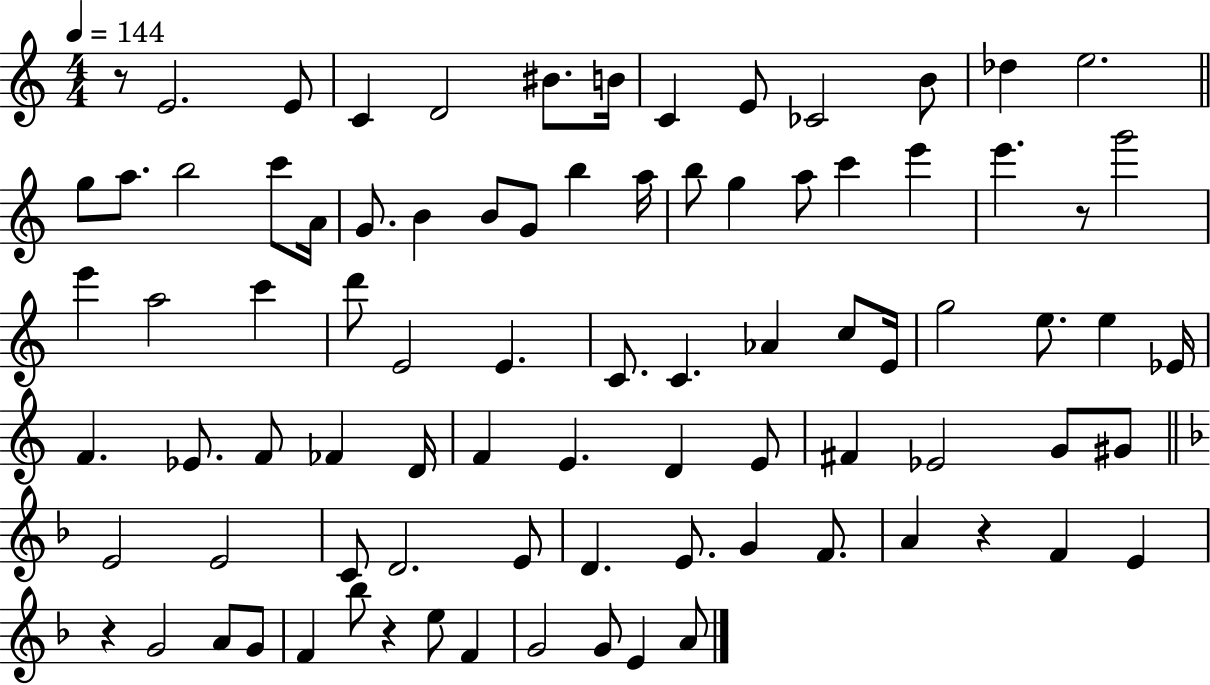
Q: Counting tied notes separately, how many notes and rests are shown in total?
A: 86